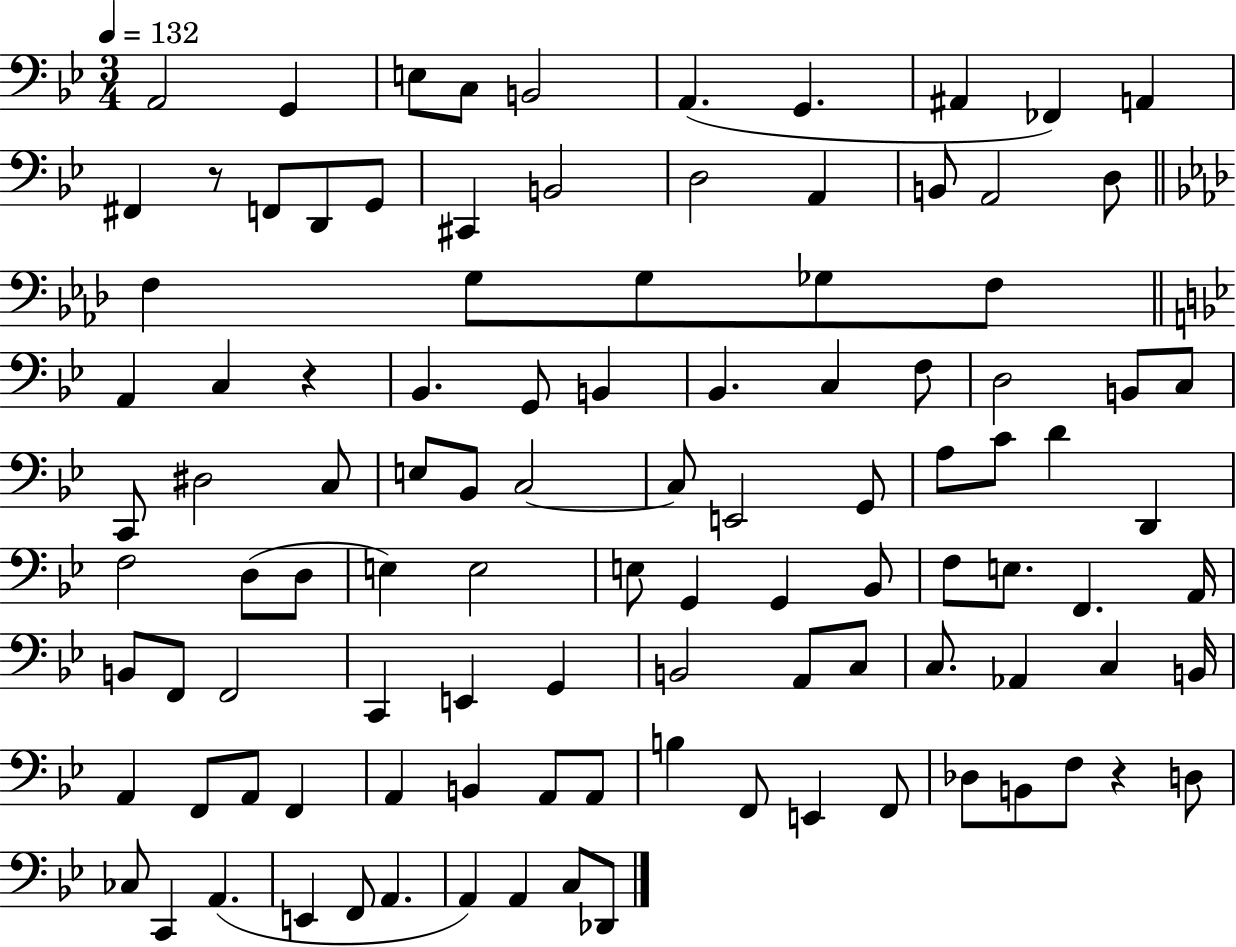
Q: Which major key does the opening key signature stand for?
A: Bb major